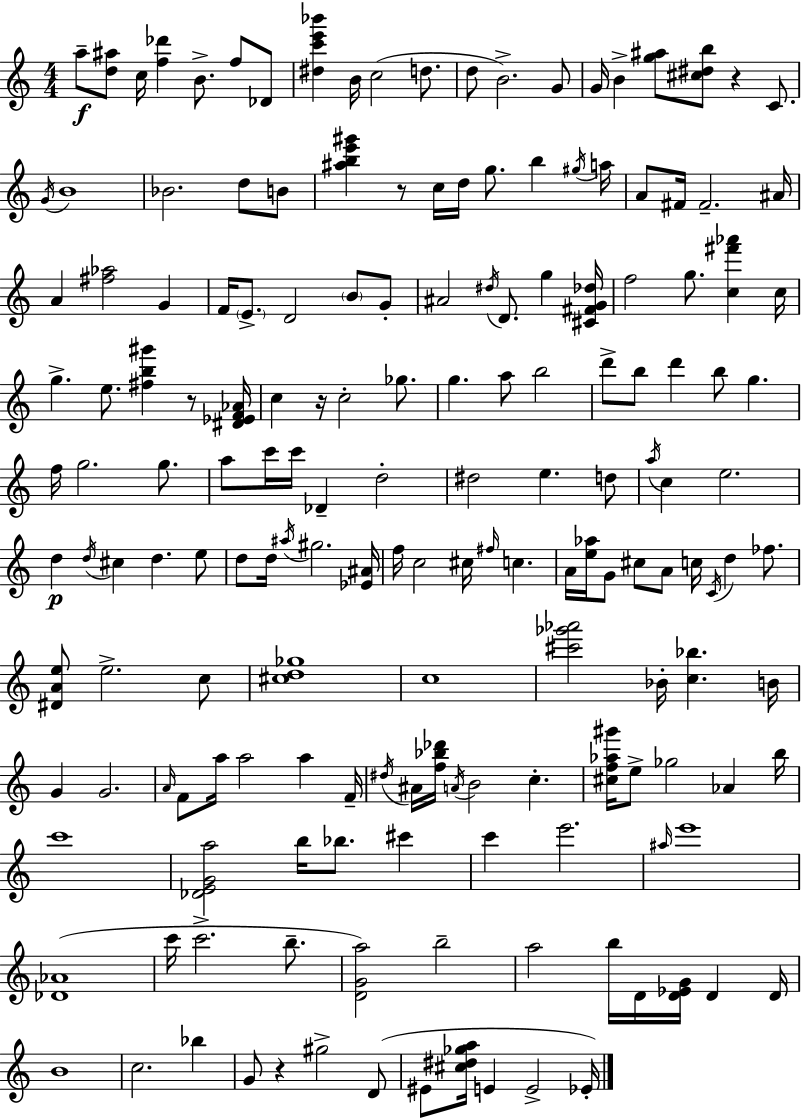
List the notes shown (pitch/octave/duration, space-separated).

A5/e [D5,A#5]/e C5/s [F5,Db6]/q B4/e. F5/e Db4/e [D#5,C6,E6,Bb6]/q B4/s C5/h D5/e. D5/e B4/h. G4/e G4/s B4/q [G5,A#5]/e [C#5,D#5,B5]/e R/q C4/e. {G4/s} B4/w Bb4/h. D5/e B4/e [A#5,B5,E6,G#6]/q R/e C5/s D5/s G5/e. B5/q {G#5/s} A5/s A4/e F#4/s F#4/h. A#4/s A4/q [F#5,Ab5]/h G4/q F4/s E4/e. D4/h B4/e G4/e A#4/h {D#5/s} D4/e. G5/q [C#4,F#4,G4,Db5]/s F5/h G5/e. [C5,F#6,Ab6]/q C5/s G5/q. E5/e. [F#5,B5,G#6]/q R/e [D#4,Eb4,F4,Ab4]/s C5/q R/s C5/h Gb5/e. G5/q. A5/e B5/h D6/e B5/e D6/q B5/e G5/q. F5/s G5/h. G5/e. A5/e C6/s C6/s Db4/q D5/h D#5/h E5/q. D5/e {A5/s} C5/q E5/h. D5/q {D5/s} C#5/q D5/q. E5/e D5/e D5/s {A#5/s} G#5/h. [Eb4,A#4]/s F5/s C5/h C#5/s {F#5/s} C5/q. A4/s [E5,Ab5]/s G4/e C#5/e A4/e C5/s {C4/s} D5/q Fb5/e. [D#4,A4,E5]/e E5/h. C5/e [C#5,D5,Gb5]/w C5/w [C#6,Gb6,Ab6]/h Bb4/s [C5,Bb5]/q. B4/s G4/q G4/h. {A4/s} F4/e A5/s A5/h A5/q F4/s {D#5/s} A#4/s [F5,Bb5,Db6]/s {A4/s} B4/h C5/q. [C#5,F5,Ab5,G#6]/s E5/e Gb5/h Ab4/q B5/s C6/w [Db4,E4,G4,A5]/h B5/s Bb5/e. C#6/q C6/q E6/h. {A#5/s} E6/w [Db4,Ab4]/w C6/s C6/h. B5/e. [D4,G4,A5]/h B5/h A5/h B5/s D4/s [D4,Eb4,G4]/s D4/q D4/s B4/w C5/h. Bb5/q G4/e R/q G#5/h D4/e E#4/e [C#5,D#5,Gb5,A5]/s E4/q E4/h Eb4/s